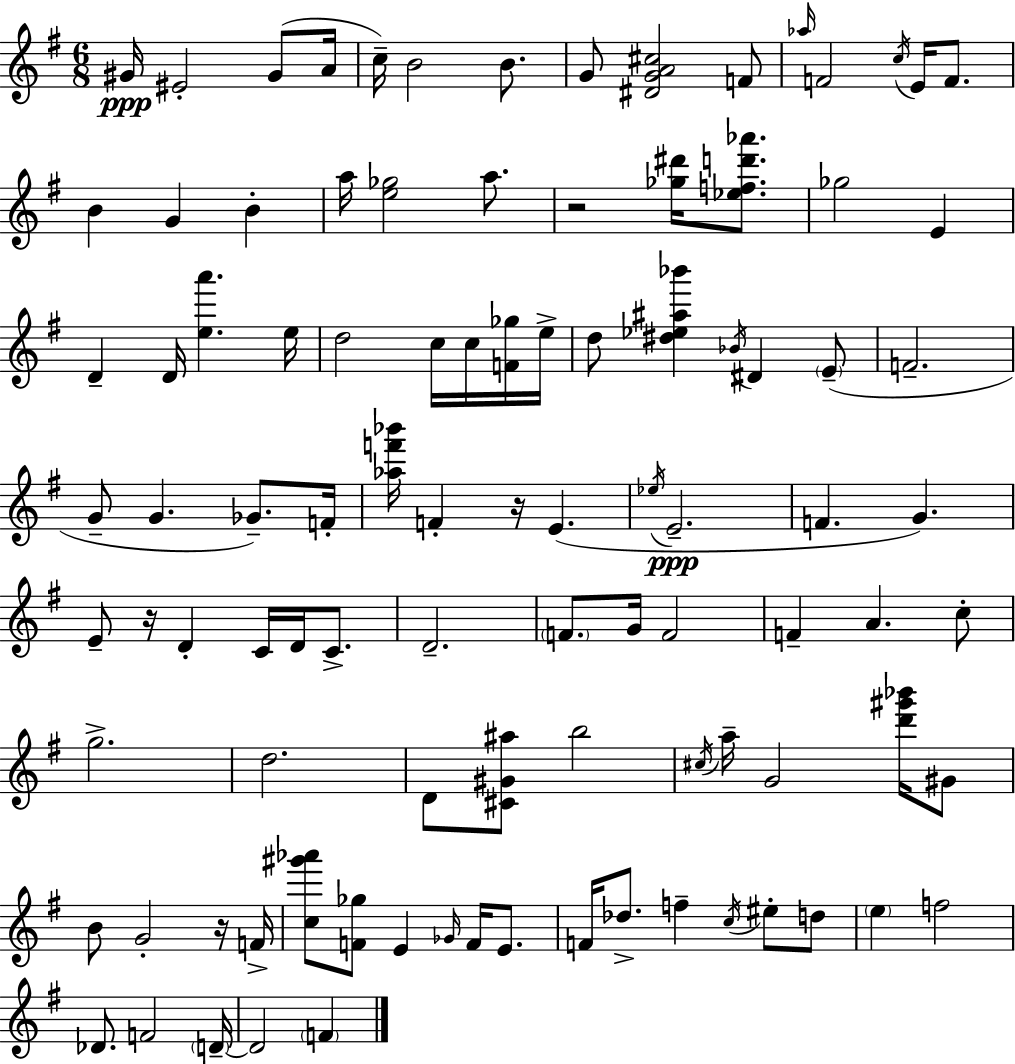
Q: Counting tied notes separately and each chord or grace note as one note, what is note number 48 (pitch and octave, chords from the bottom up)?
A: Eb5